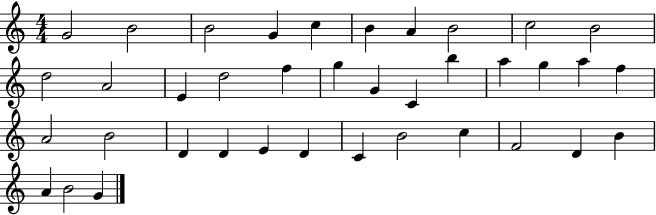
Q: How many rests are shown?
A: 0